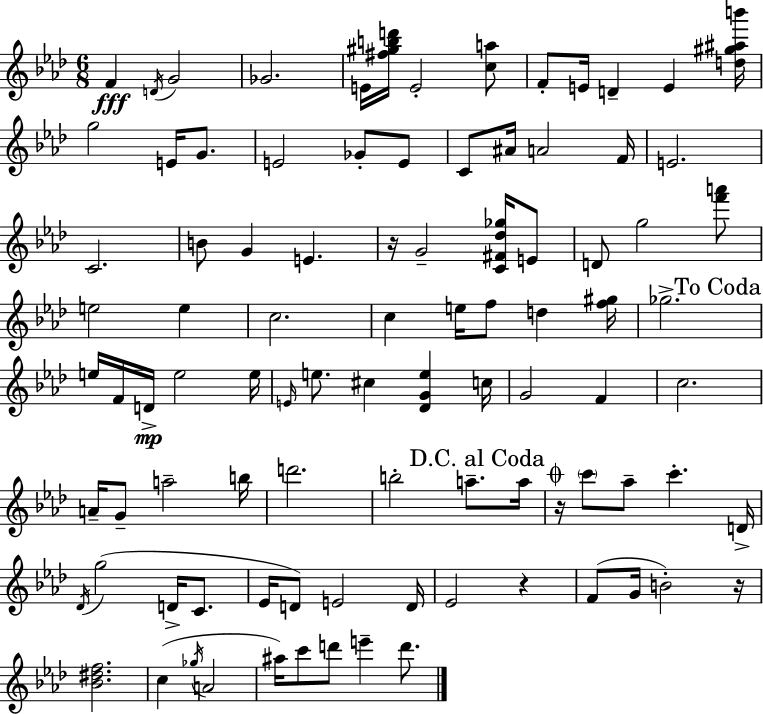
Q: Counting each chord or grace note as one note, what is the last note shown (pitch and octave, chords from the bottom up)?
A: D6